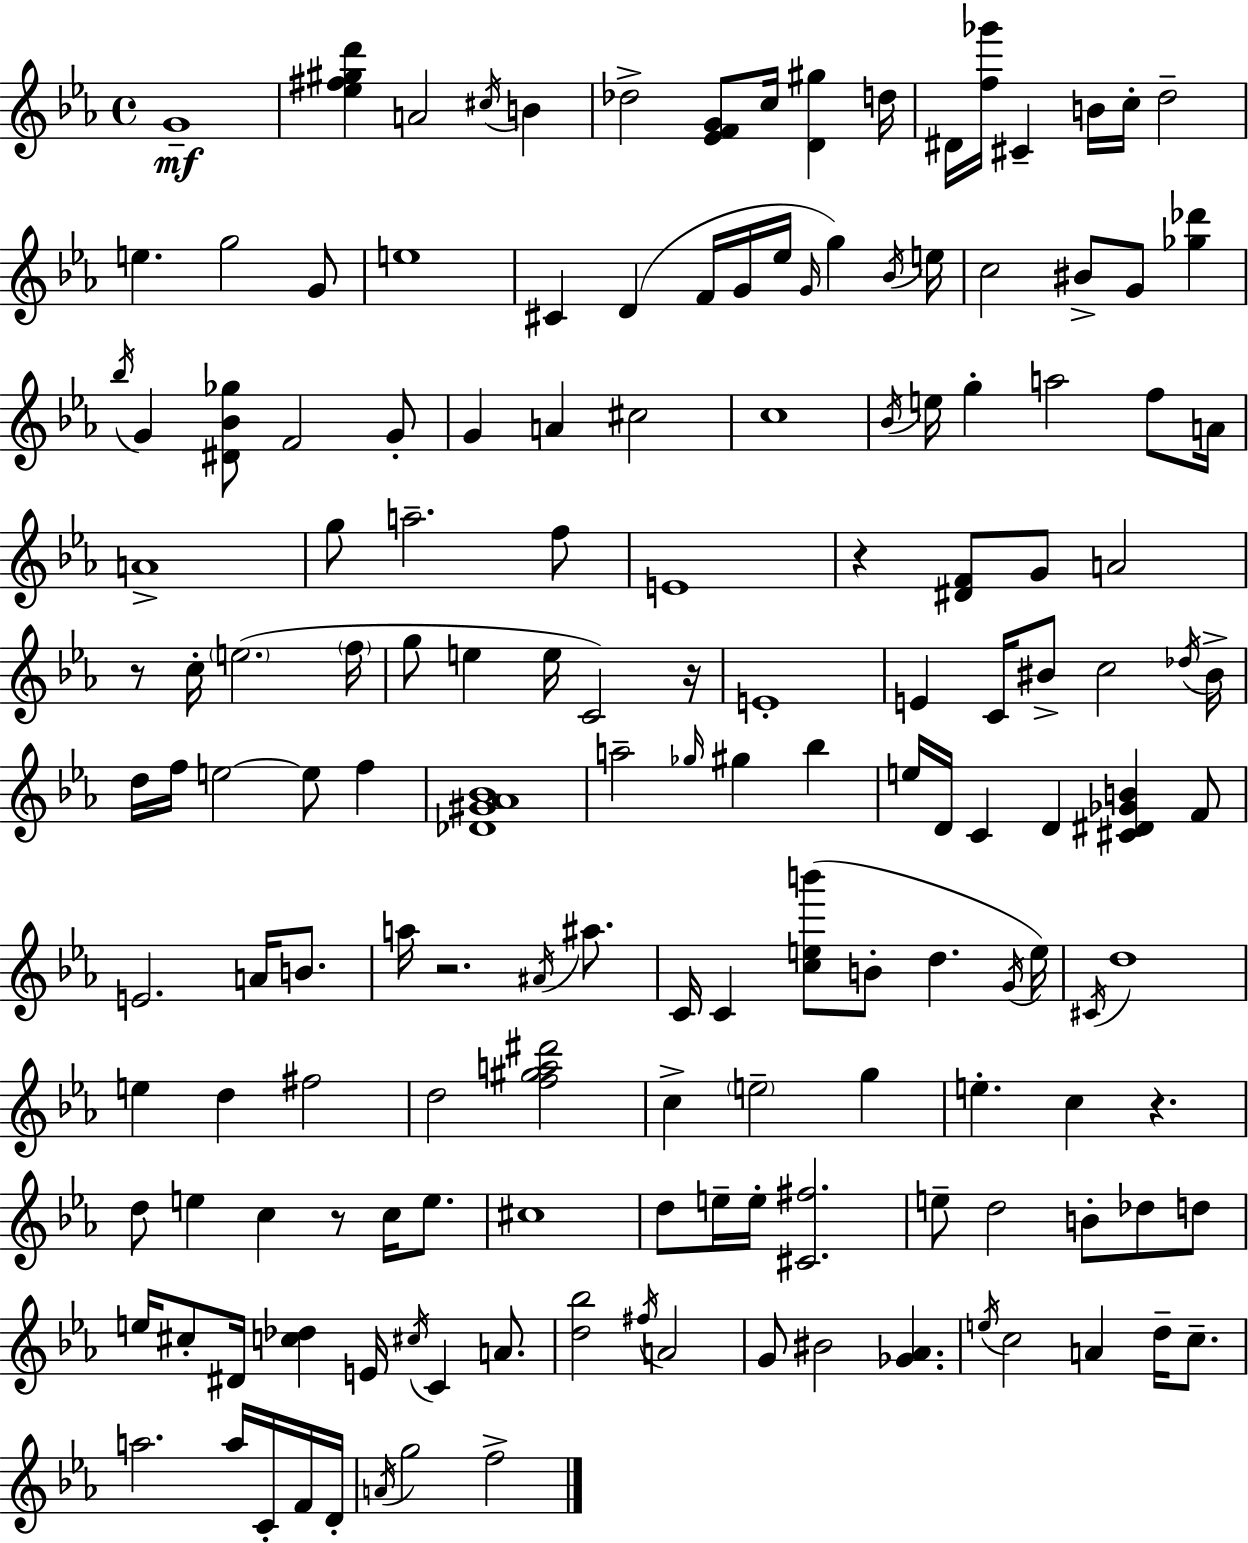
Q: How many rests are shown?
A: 6